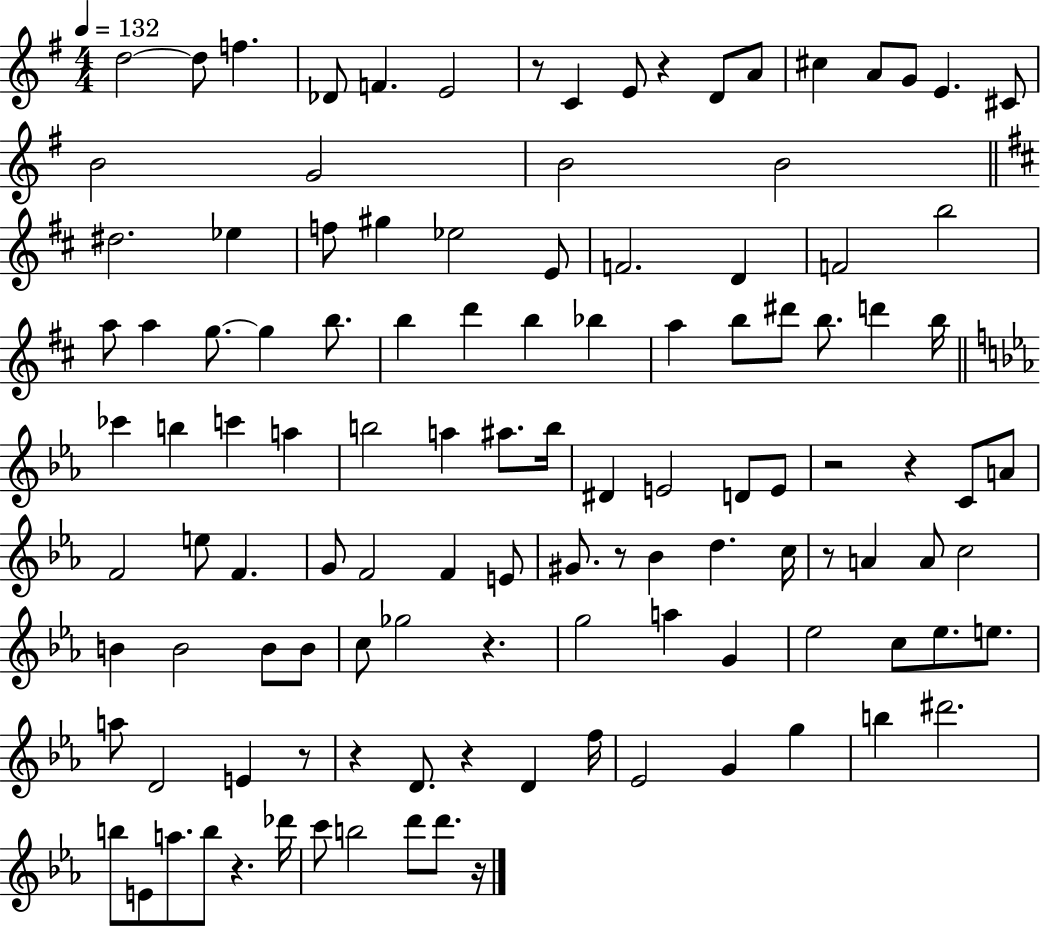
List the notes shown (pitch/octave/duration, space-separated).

D5/h D5/e F5/q. Db4/e F4/q. E4/h R/e C4/q E4/e R/q D4/e A4/e C#5/q A4/e G4/e E4/q. C#4/e B4/h G4/h B4/h B4/h D#5/h. Eb5/q F5/e G#5/q Eb5/h E4/e F4/h. D4/q F4/h B5/h A5/e A5/q G5/e. G5/q B5/e. B5/q D6/q B5/q Bb5/q A5/q B5/e D#6/e B5/e. D6/q B5/s Cb6/q B5/q C6/q A5/q B5/h A5/q A#5/e. B5/s D#4/q E4/h D4/e E4/e R/h R/q C4/e A4/e F4/h E5/e F4/q. G4/e F4/h F4/q E4/e G#4/e. R/e Bb4/q D5/q. C5/s R/e A4/q A4/e C5/h B4/q B4/h B4/e B4/e C5/e Gb5/h R/q. G5/h A5/q G4/q Eb5/h C5/e Eb5/e. E5/e. A5/e D4/h E4/q R/e R/q D4/e. R/q D4/q F5/s Eb4/h G4/q G5/q B5/q D#6/h. B5/e E4/e A5/e. B5/e R/q. Db6/s C6/e B5/h D6/e D6/e. R/s